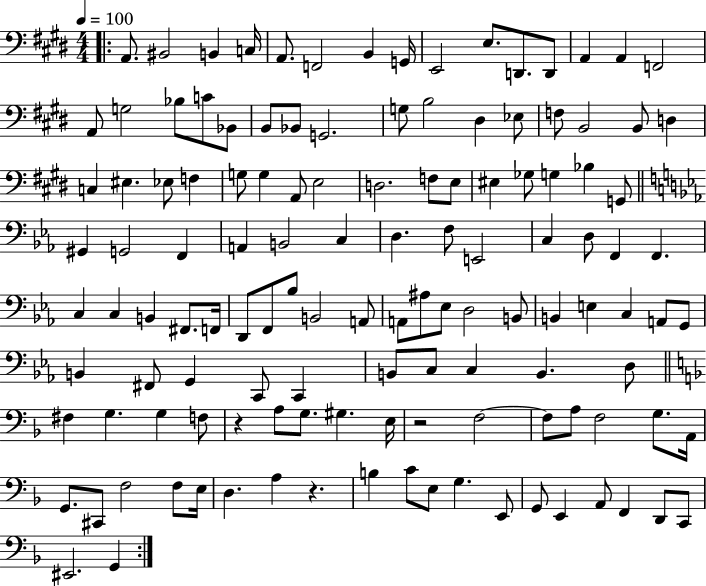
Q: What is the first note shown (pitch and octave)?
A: A2